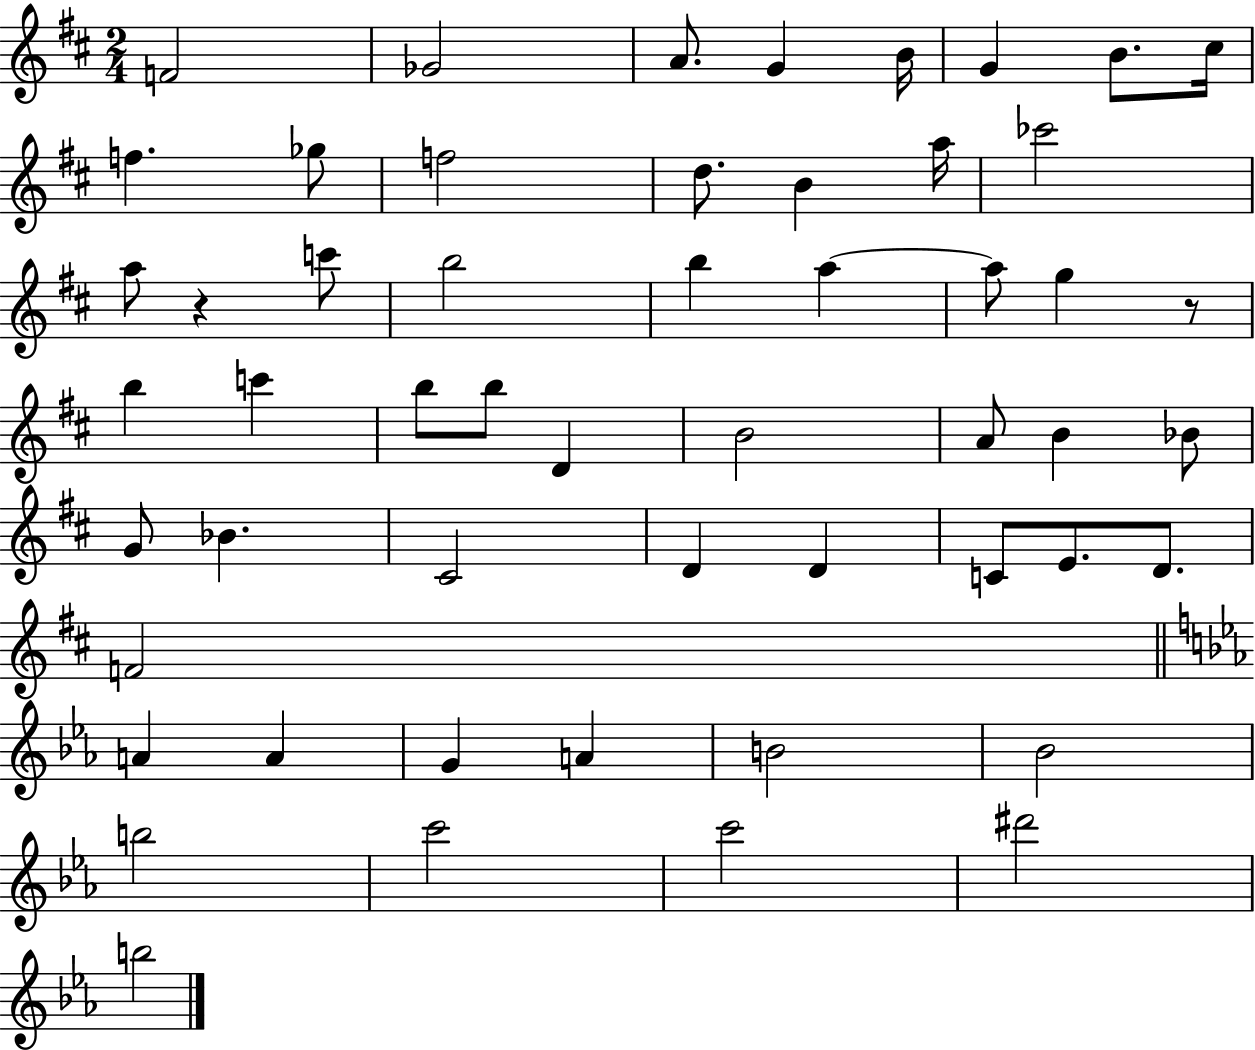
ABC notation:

X:1
T:
M:2/4
L:1/8
K:D
=F4 | _G4 | A3/2 G2 B/2 | G2 B3/2 c/2 |
=f3 _g | =f4 | d3/2 B2 a/2 | _c'4 |
a z2 =c' | b4 | b2 a2- | a g2 z |
b2 =c'2 | b b D2 | B4 | A B2 _B |
G _B3 | C4 | D2 D2 | =C E3/2 D3/2 |
=F4 ||
K:Cm
=A2 =A2 | G2 =A2 | =B4 | B4 |
=b4 | c'4 | c'4 | ^d'4 |
=b4 |]